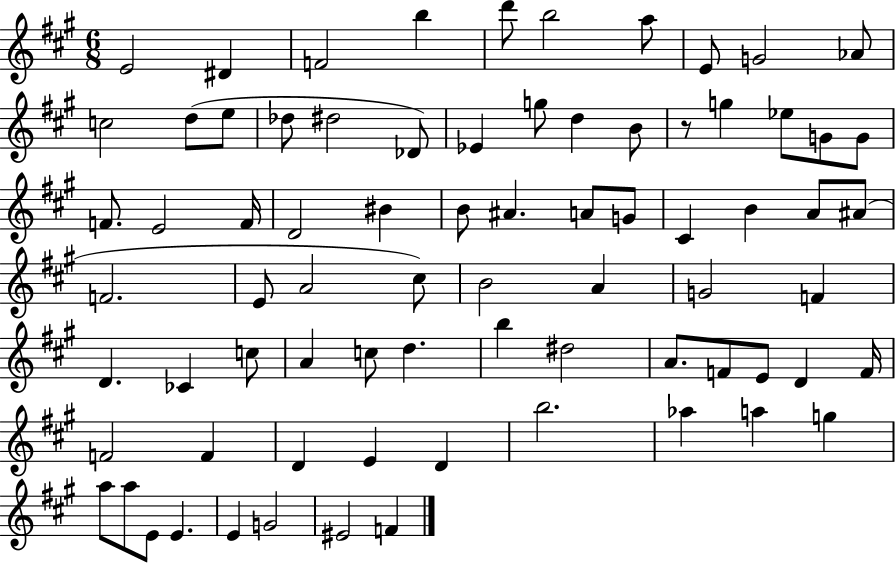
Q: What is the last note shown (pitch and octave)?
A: F4